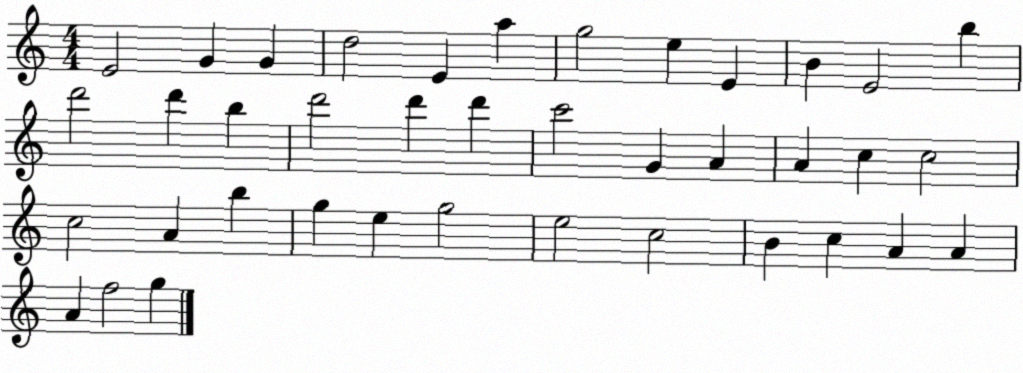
X:1
T:
M:4/4
L:1/8
K:C
E4 G2 G2 | d4 E2 a2 | g4 e2 E2 | B2 E4 b2 |
d'4 d'2 b2 | d'4 d'2 d'2 | c'4 G2 A2 | A2 c2 c4 |
c4 A2 b2 | g2 e2 g4 | e4 c4 | B2 c2 A2 A2 |
A2 f4 g2 |]